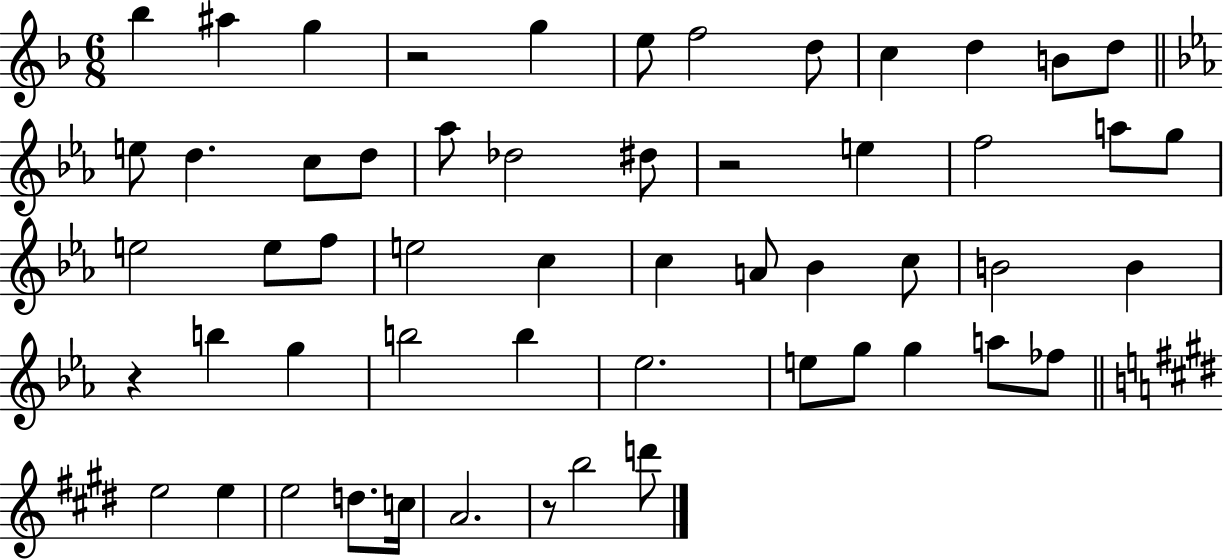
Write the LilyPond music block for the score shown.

{
  \clef treble
  \numericTimeSignature
  \time 6/8
  \key f \major
  bes''4 ais''4 g''4 | r2 g''4 | e''8 f''2 d''8 | c''4 d''4 b'8 d''8 | \break \bar "||" \break \key ees \major e''8 d''4. c''8 d''8 | aes''8 des''2 dis''8 | r2 e''4 | f''2 a''8 g''8 | \break e''2 e''8 f''8 | e''2 c''4 | c''4 a'8 bes'4 c''8 | b'2 b'4 | \break r4 b''4 g''4 | b''2 b''4 | ees''2. | e''8 g''8 g''4 a''8 fes''8 | \break \bar "||" \break \key e \major e''2 e''4 | e''2 d''8. c''16 | a'2. | r8 b''2 d'''8 | \break \bar "|."
}